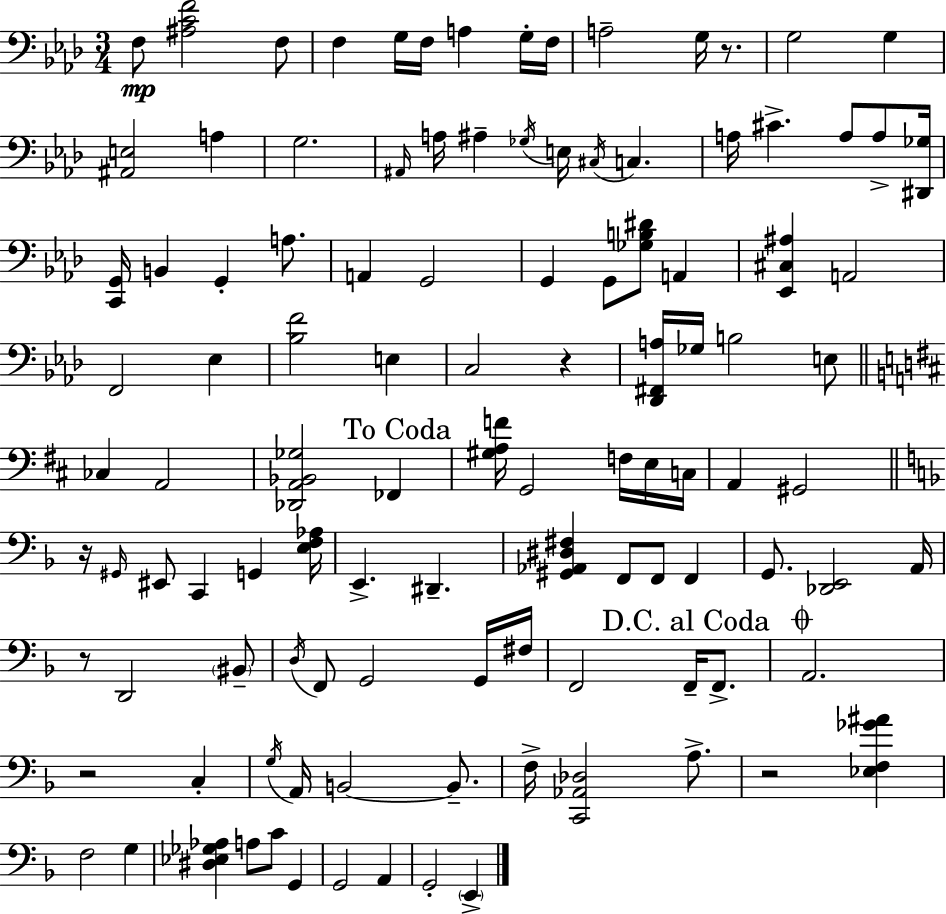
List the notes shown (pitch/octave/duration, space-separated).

F3/e [A#3,C4,F4]/h F3/e F3/q G3/s F3/s A3/q G3/s F3/s A3/h G3/s R/e. G3/h G3/q [A#2,E3]/h A3/q G3/h. {A#2/s} A3/s A#3/q {Gb3/s} E3/s {C#3/s} C3/q. A3/s C#4/q. A3/e A3/e [D#2,Gb3]/s [C2,G2]/s B2/q G2/q A3/e. A2/q G2/h G2/q G2/e [Gb3,B3,D#4]/e A2/q [Eb2,C#3,A#3]/q A2/h F2/h Eb3/q [Bb3,F4]/h E3/q C3/h R/q [Db2,F#2,A3]/s Gb3/s B3/h E3/e Cb3/q A2/h [Db2,A2,Bb2,Gb3]/h Fb2/q [G#3,A3,F4]/s G2/h F3/s E3/s C3/s A2/q G#2/h R/s {G#2/s} E#2/e C2/q G2/q [E3,F3,Ab3]/s E2/q. D#2/q. [G#2,Ab2,D#3,F#3]/q F2/e F2/e F2/q G2/e. [Db2,E2]/h A2/s R/e D2/h B#2/e {D3/s} F2/e G2/h G2/s F#3/s F2/h F2/s F2/e. A2/h. R/h C3/q {G3/s} A2/s B2/h B2/e. F3/s [C2,Ab2,Db3]/h A3/e. R/h [Eb3,F3,Gb4,A#4]/q F3/h G3/q [D#3,Eb3,Gb3,Ab3]/q A3/e C4/e G2/q G2/h A2/q G2/h E2/q